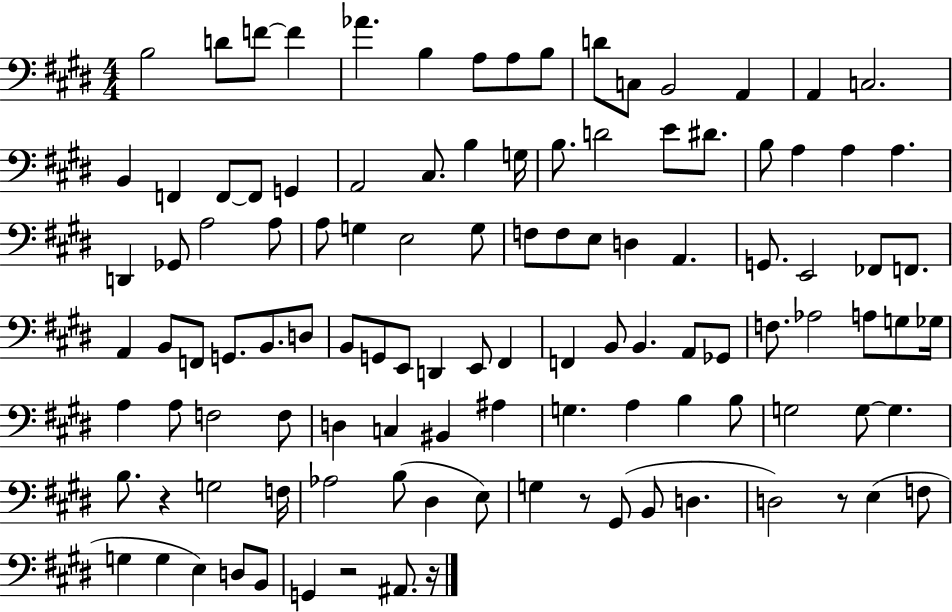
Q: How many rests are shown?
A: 5